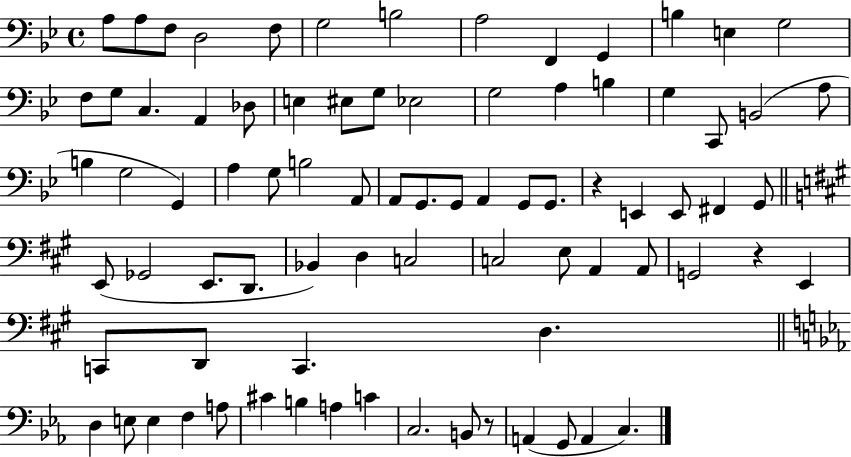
A3/e A3/e F3/e D3/h F3/e G3/h B3/h A3/h F2/q G2/q B3/q E3/q G3/h F3/e G3/e C3/q. A2/q Db3/e E3/q E#3/e G3/e Eb3/h G3/h A3/q B3/q G3/q C2/e B2/h A3/e B3/q G3/h G2/q A3/q G3/e B3/h A2/e A2/e G2/e. G2/e A2/q G2/e G2/e. R/q E2/q E2/e F#2/q G2/e E2/e Gb2/h E2/e. D2/e. Bb2/q D3/q C3/h C3/h E3/e A2/q A2/e G2/h R/q E2/q C2/e D2/e C2/q. D3/q. D3/q E3/e E3/q F3/q A3/e C#4/q B3/q A3/q C4/q C3/h. B2/e R/e A2/q G2/e A2/q C3/q.